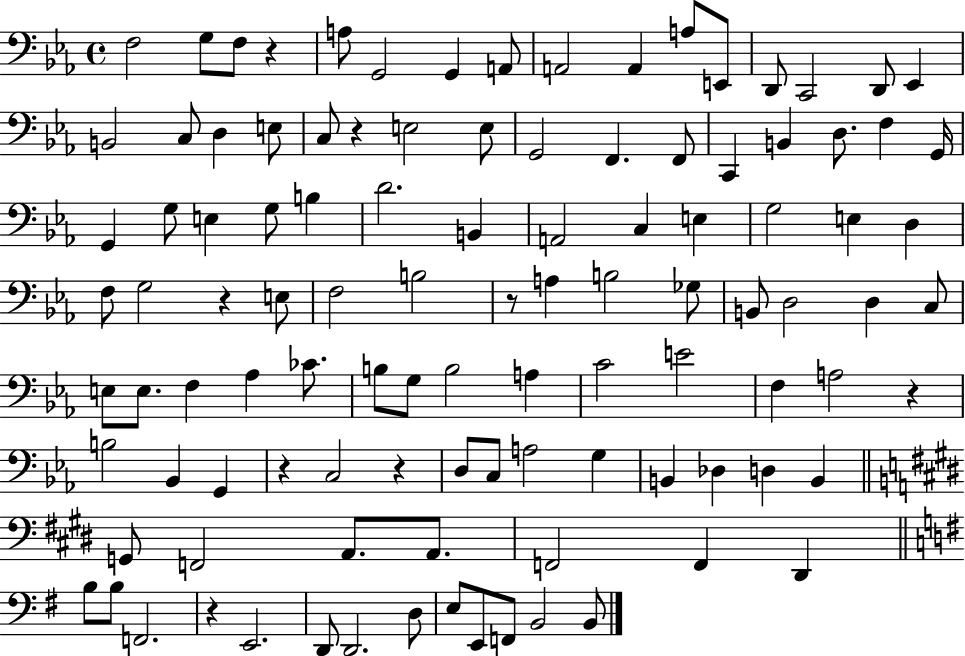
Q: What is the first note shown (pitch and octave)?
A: F3